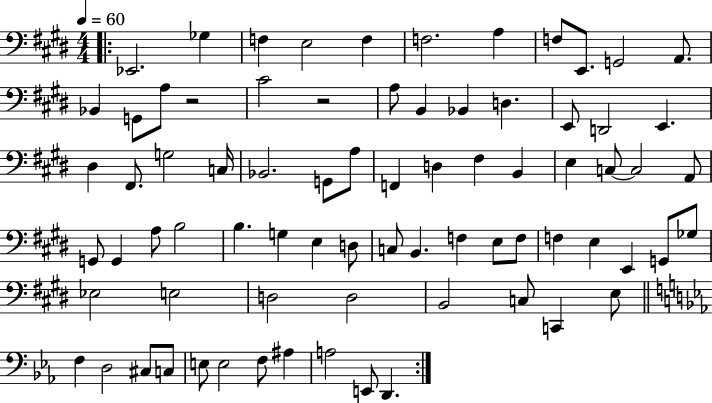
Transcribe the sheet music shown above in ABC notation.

X:1
T:
M:4/4
L:1/8
Q:1/4=60
K:E clef=bass
|: _E,,6 _G,2 | =F,2 E,4 =F,2 | =F,6 A,2 | =F, E,,3/2 =G,,4 A,,3/2 |
_B,,2 =G,, A, z4 | C4 z4 | A, B,,2 _B,,2 =D,3 | E,, =D,,4 E,,3 |
D,2 F,,3/2 =G,4 =C,/2 | _B,,6 =G,, A, | =F,,2 =D,2 ^F,2 B,,2 | E,2 =C,- =C,4 A,, |
=G,, =G,,2 A, B,4 | B,3 =G,2 E,2 =D, | =C, B,,3 =F,2 E, =F, | =F,2 E,2 E,,2 =G,, _G, |
_E,4 =E,4 | =D,4 =D,4 | B,,4 =C, =C,,2 E, ||
K:Eb clef=bass
F,2 D,4 ^C, =C, | =E, =E,4 F, ^A,2 | =A,4 =E,, D,,3 :|